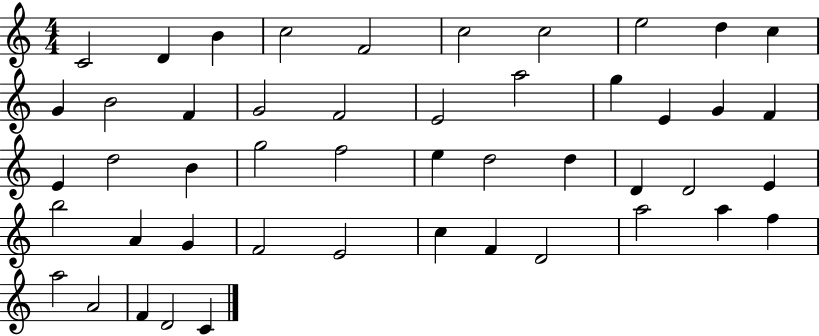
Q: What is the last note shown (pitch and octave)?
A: C4